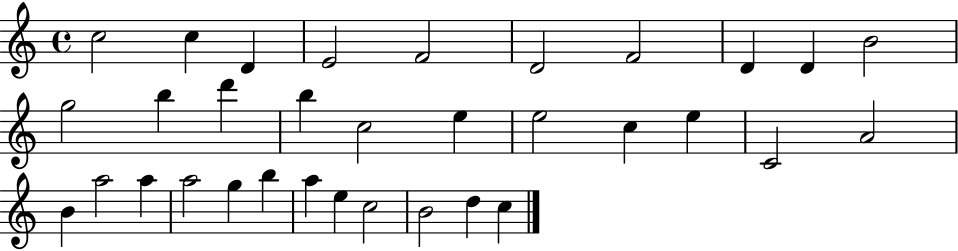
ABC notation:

X:1
T:
M:C
L:1/8
K:C
c4 c2 D2 | E4 F4 | D4 F4 | D2 D2 B4 |
g4 b2 d'2 | b2 c4 e2 | e4 c2 e2 | C4 A4 |
B2 a4 a2 | a4 g2 b2 | a2 e2 c4 | B4 d2 c2 |]